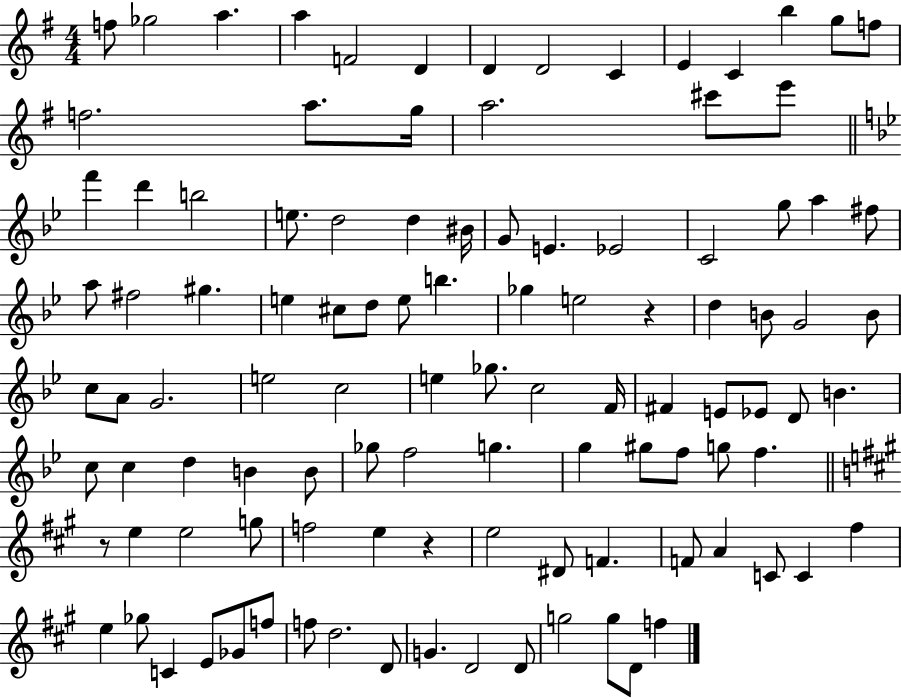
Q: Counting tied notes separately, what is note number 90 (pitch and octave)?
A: Gb5